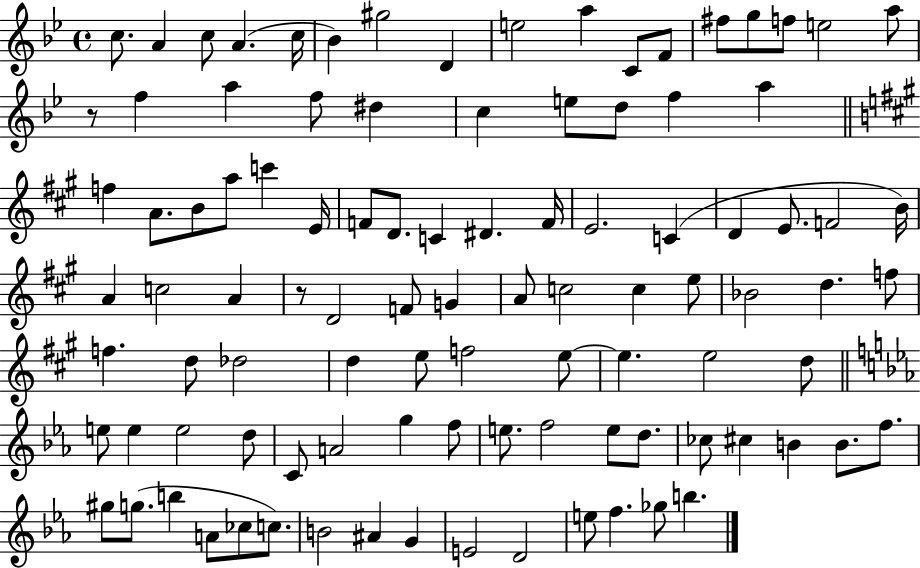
{
  \clef treble
  \time 4/4
  \defaultTimeSignature
  \key bes \major
  c''8. a'4 c''8 a'4.( c''16 | bes'4) gis''2 d'4 | e''2 a''4 c'8 f'8 | fis''8 g''8 f''8 e''2 a''8 | \break r8 f''4 a''4 f''8 dis''4 | c''4 e''8 d''8 f''4 a''4 | \bar "||" \break \key a \major f''4 a'8. b'8 a''8 c'''4 e'16 | f'8 d'8. c'4 dis'4. f'16 | e'2. c'4( | d'4 e'8. f'2 b'16) | \break a'4 c''2 a'4 | r8 d'2 f'8 g'4 | a'8 c''2 c''4 e''8 | bes'2 d''4. f''8 | \break f''4. d''8 des''2 | d''4 e''8 f''2 e''8~ | e''4. e''2 d''8 | \bar "||" \break \key c \minor e''8 e''4 e''2 d''8 | c'8 a'2 g''4 f''8 | e''8. f''2 e''8 d''8. | ces''8 cis''4 b'4 b'8. f''8. | \break gis''8 g''8.( b''4 a'8 ces''8 c''8.) | b'2 ais'4 g'4 | e'2 d'2 | e''8 f''4. ges''8 b''4. | \break \bar "|."
}